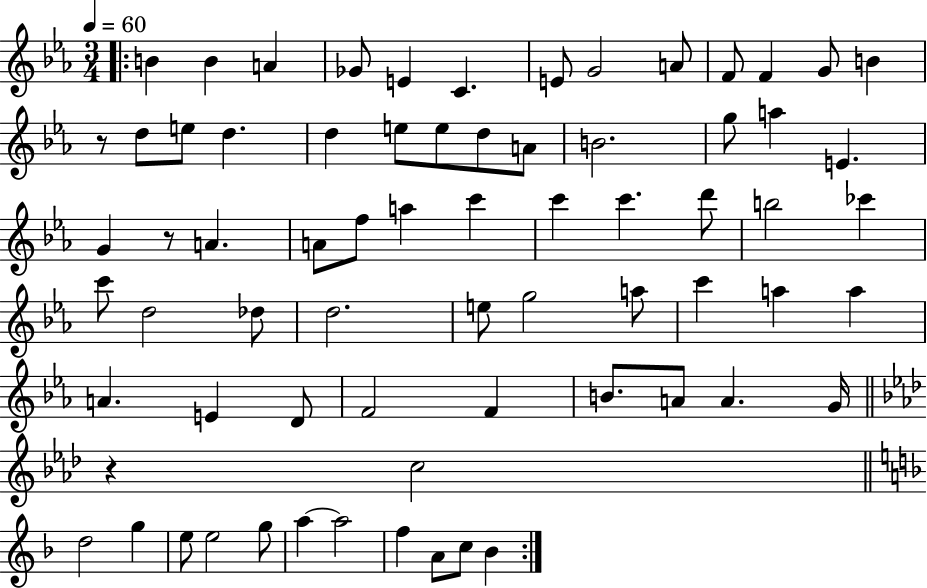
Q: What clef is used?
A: treble